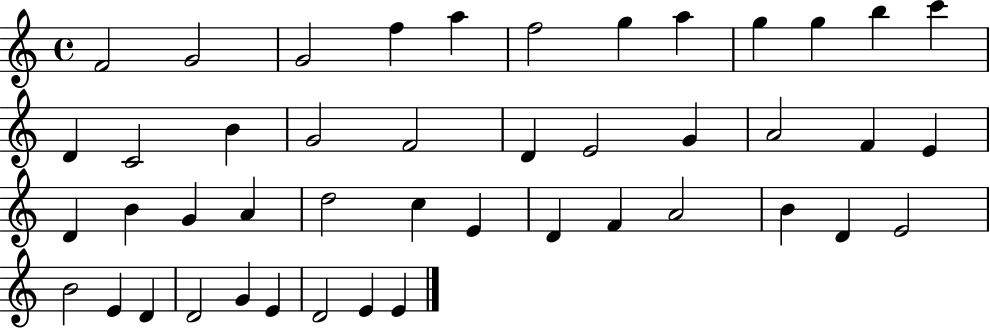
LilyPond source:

{
  \clef treble
  \time 4/4
  \defaultTimeSignature
  \key c \major
  f'2 g'2 | g'2 f''4 a''4 | f''2 g''4 a''4 | g''4 g''4 b''4 c'''4 | \break d'4 c'2 b'4 | g'2 f'2 | d'4 e'2 g'4 | a'2 f'4 e'4 | \break d'4 b'4 g'4 a'4 | d''2 c''4 e'4 | d'4 f'4 a'2 | b'4 d'4 e'2 | \break b'2 e'4 d'4 | d'2 g'4 e'4 | d'2 e'4 e'4 | \bar "|."
}